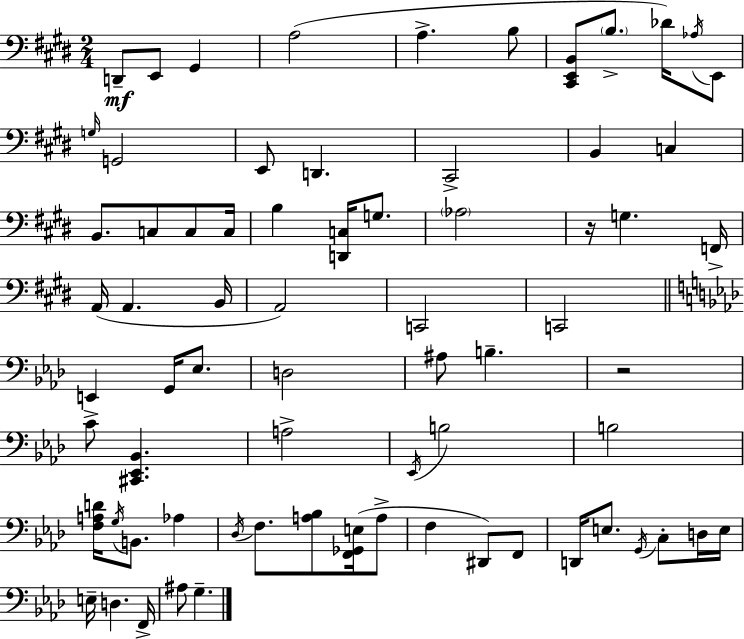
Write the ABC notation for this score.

X:1
T:
M:2/4
L:1/8
K:E clef=bass
!mf!!tenuto!=D,, E,, G,,2 | (A,4 | !accent!A,3 B, | [C,,E,,B,,] !accent!B,3/2 _D/2) {/_A,/2} E,, |
{=G,/2} =G,,4 | E,, =D,,3 | !accent!C,,4 | B,,2 =C,2 |
B,,3/2 =C, =C, =C,/2 | B,2 [=D,,=C,]/2 =G,3/2 | _A,4 | z/2 =G,3 !accent!=F,,/2 |
(A,,/2 A,,3 B,,/2 | A,,4) | =C,,4 | =C,,4 ||
K:Ab clef=bass
=E,,2 G,,/2 _E,3/2 | =D,4 | ^A, !tenuto!=B,3 | z4 |
!accent!C [^C,,E,,B,,]3 | !accent!=A,4 | {/E,,/2} =B,4 | =B,4 |
[F,=A,=D]/2 {/G,/2} =B,,3/2 _A,2 | {/D,/2} F,3/2 [=A,B,] ([F,,_G,,=E,]/2 !accent!=A, | F,2 ^D,,) F,, | =D,,/2 =E,3/2 {/G,,/2} .C, =D,/2 =E,/2 |
!tenuto!=E,/2 =D,3 !accent!F,,/2 | ^A, !tenuto!G,3 |]